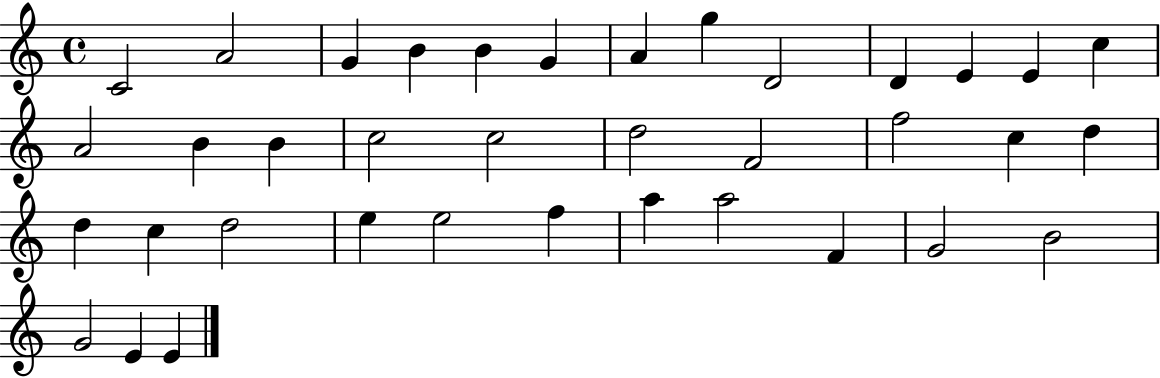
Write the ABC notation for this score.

X:1
T:
M:C
L:1/8
K:C
C4 A4 | G2 B2 B2 G2 | A2 g2 D4 | D2 E2 E2 c2 |
A4 B2 B2 | c4 c4 | d4 F4 | f4 c2 d2 |
d2 c2 d4 | e2 e4 f2 | a2 a4 F2 | G4 B4 |
G4 E2 E2 |]